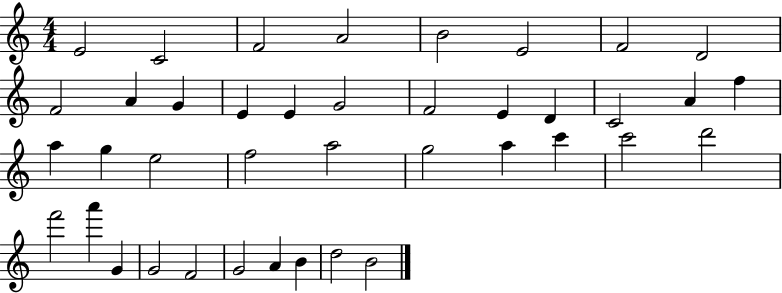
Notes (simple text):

E4/h C4/h F4/h A4/h B4/h E4/h F4/h D4/h F4/h A4/q G4/q E4/q E4/q G4/h F4/h E4/q D4/q C4/h A4/q F5/q A5/q G5/q E5/h F5/h A5/h G5/h A5/q C6/q C6/h D6/h F6/h A6/q G4/q G4/h F4/h G4/h A4/q B4/q D5/h B4/h